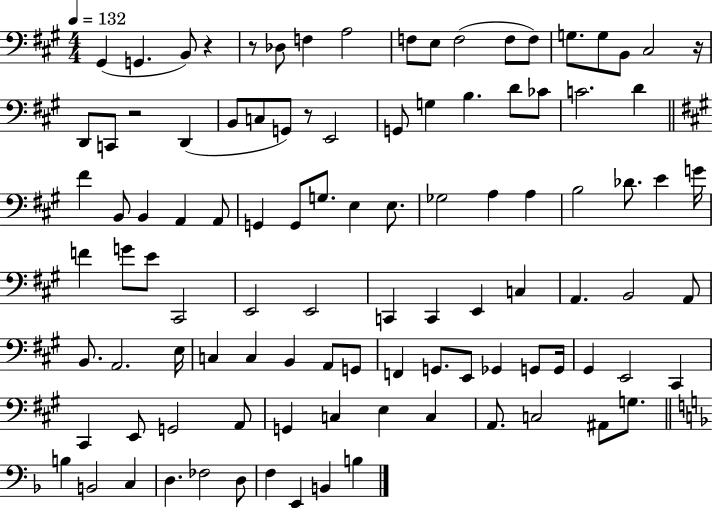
G#2/q G2/q. B2/e R/q R/e Db3/e F3/q A3/h F3/e E3/e F3/h F3/e F3/e G3/e. G3/e B2/e C#3/h R/s D2/e C2/e R/h D2/q B2/e C3/e G2/e R/e E2/h G2/e G3/q B3/q. D4/e Cb4/e C4/h. D4/q F#4/q B2/e B2/q A2/q A2/e G2/q G2/e G3/e. E3/q E3/e. Gb3/h A3/q A3/q B3/h Db4/e. E4/q G4/s F4/q G4/e E4/e C#2/h E2/h E2/h C2/q C2/q E2/q C3/q A2/q. B2/h A2/e B2/e. A2/h. E3/s C3/q C3/q B2/q A2/e G2/e F2/q G2/e. E2/e Gb2/q G2/e G2/s G#2/q E2/h C#2/q C#2/q E2/e G2/h A2/e G2/q C3/q E3/q C3/q A2/e. C3/h A#2/e G3/e. B3/q B2/h C3/q D3/q. Fb3/h D3/e F3/q E2/q B2/q B3/q